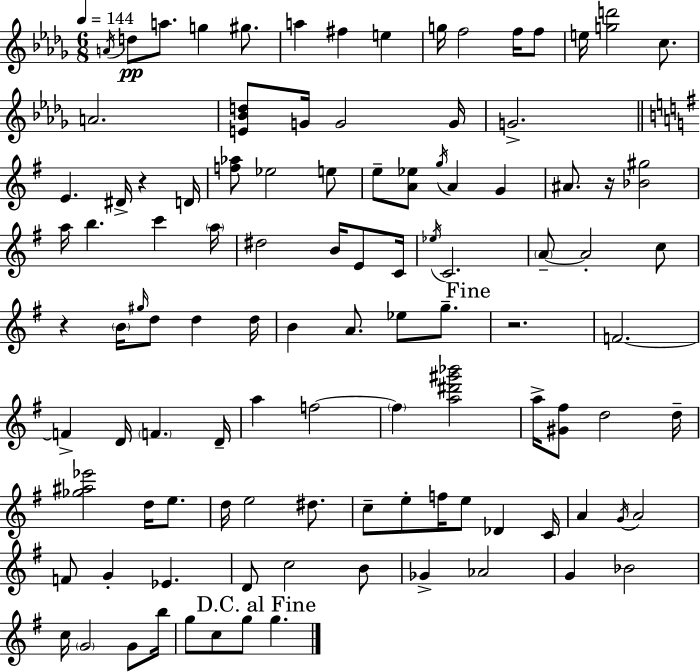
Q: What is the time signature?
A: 6/8